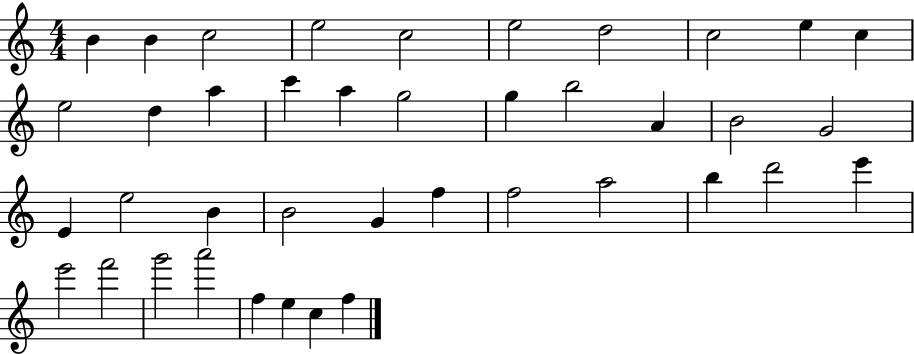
B4/q B4/q C5/h E5/h C5/h E5/h D5/h C5/h E5/q C5/q E5/h D5/q A5/q C6/q A5/q G5/h G5/q B5/h A4/q B4/h G4/h E4/q E5/h B4/q B4/h G4/q F5/q F5/h A5/h B5/q D6/h E6/q E6/h F6/h G6/h A6/h F5/q E5/q C5/q F5/q